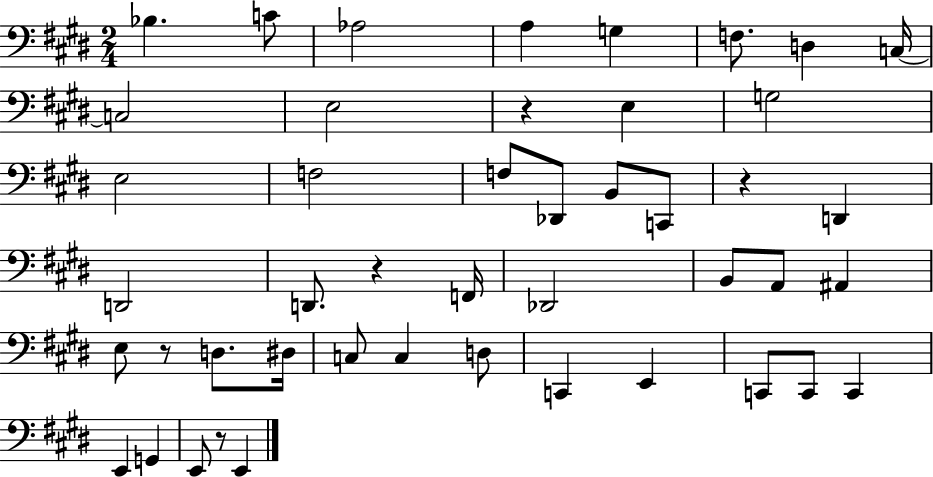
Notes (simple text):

Bb3/q. C4/e Ab3/h A3/q G3/q F3/e. D3/q C3/s C3/h E3/h R/q E3/q G3/h E3/h F3/h F3/e Db2/e B2/e C2/e R/q D2/q D2/h D2/e. R/q F2/s Db2/h B2/e A2/e A#2/q E3/e R/e D3/e. D#3/s C3/e C3/q D3/e C2/q E2/q C2/e C2/e C2/q E2/q G2/q E2/e R/e E2/q